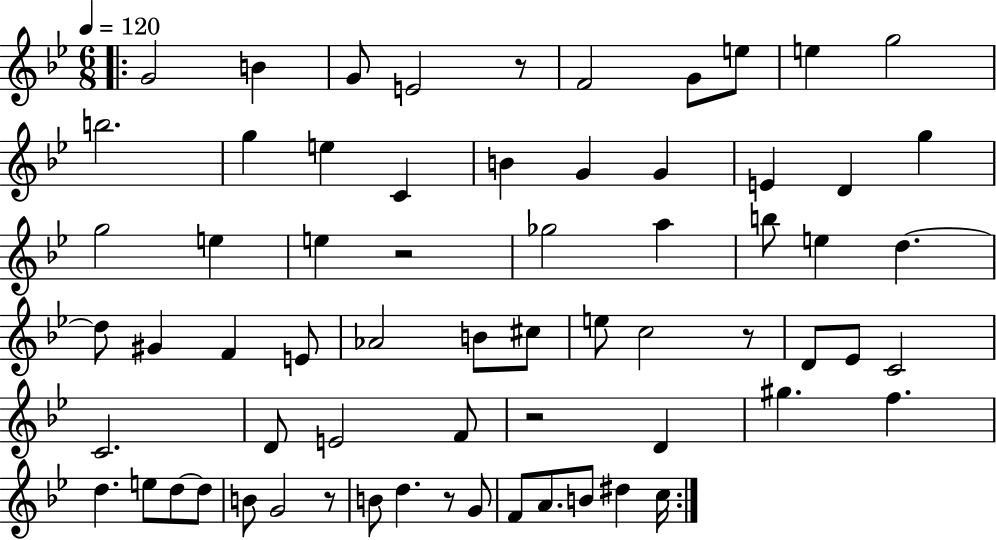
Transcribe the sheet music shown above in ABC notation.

X:1
T:
M:6/8
L:1/8
Q:1/4=120
K:Bb
|: G4 =B2 | G =E4 z | F4 G =e | =e2 g4 |
=b6 | g2 =e2 C2 | =B2 G2 G2 | =E2 D2 g2 |
g4 =e2 | =e2 z4 | _g4 a2 | =b =e2 d3- |
d ^G2 F2 =E | _A4 =B ^c | =e c4 z | D E C4 |
C6 | D =E4 F | z4 D2 | ^g3 f3 |
d3 =e d- d | =B G4 z | =B d3 z G | F A3/2 =B ^d2 c/2 :|